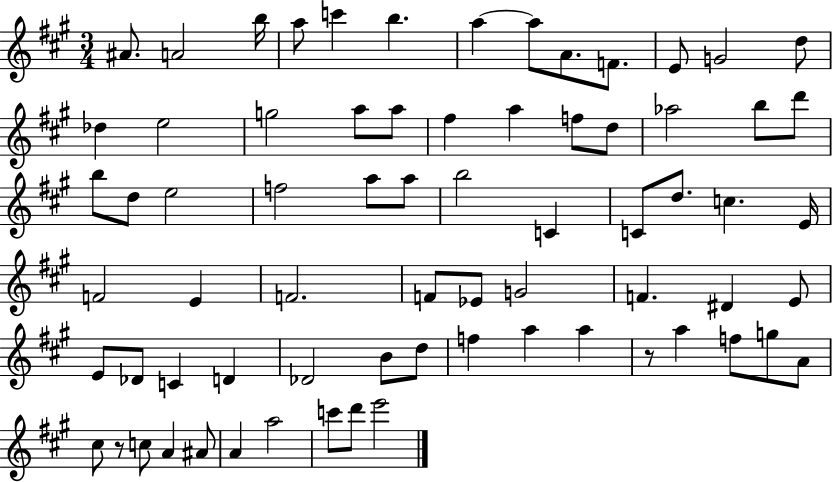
{
  \clef treble
  \numericTimeSignature
  \time 3/4
  \key a \major
  ais'8. a'2 b''16 | a''8 c'''4 b''4. | a''4~ a''8 a'8. f'8. | e'8 g'2 d''8 | \break des''4 e''2 | g''2 a''8 a''8 | fis''4 a''4 f''8 d''8 | aes''2 b''8 d'''8 | \break b''8 d''8 e''2 | f''2 a''8 a''8 | b''2 c'4 | c'8 d''8. c''4. e'16 | \break f'2 e'4 | f'2. | f'8 ees'8 g'2 | f'4. dis'4 e'8 | \break e'8 des'8 c'4 d'4 | des'2 b'8 d''8 | f''4 a''4 a''4 | r8 a''4 f''8 g''8 a'8 | \break cis''8 r8 c''8 a'4 ais'8 | a'4 a''2 | c'''8 d'''8 e'''2 | \bar "|."
}